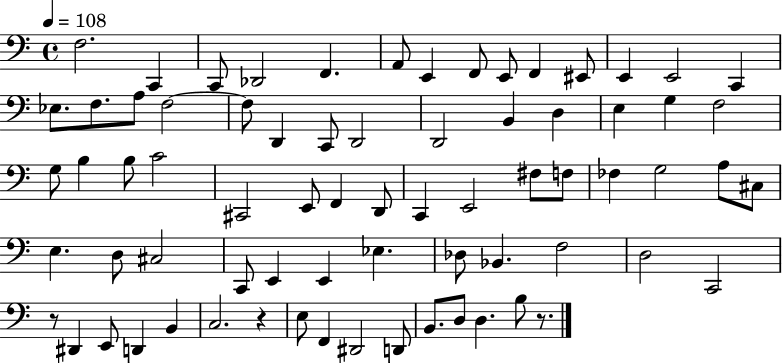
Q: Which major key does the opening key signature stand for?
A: C major